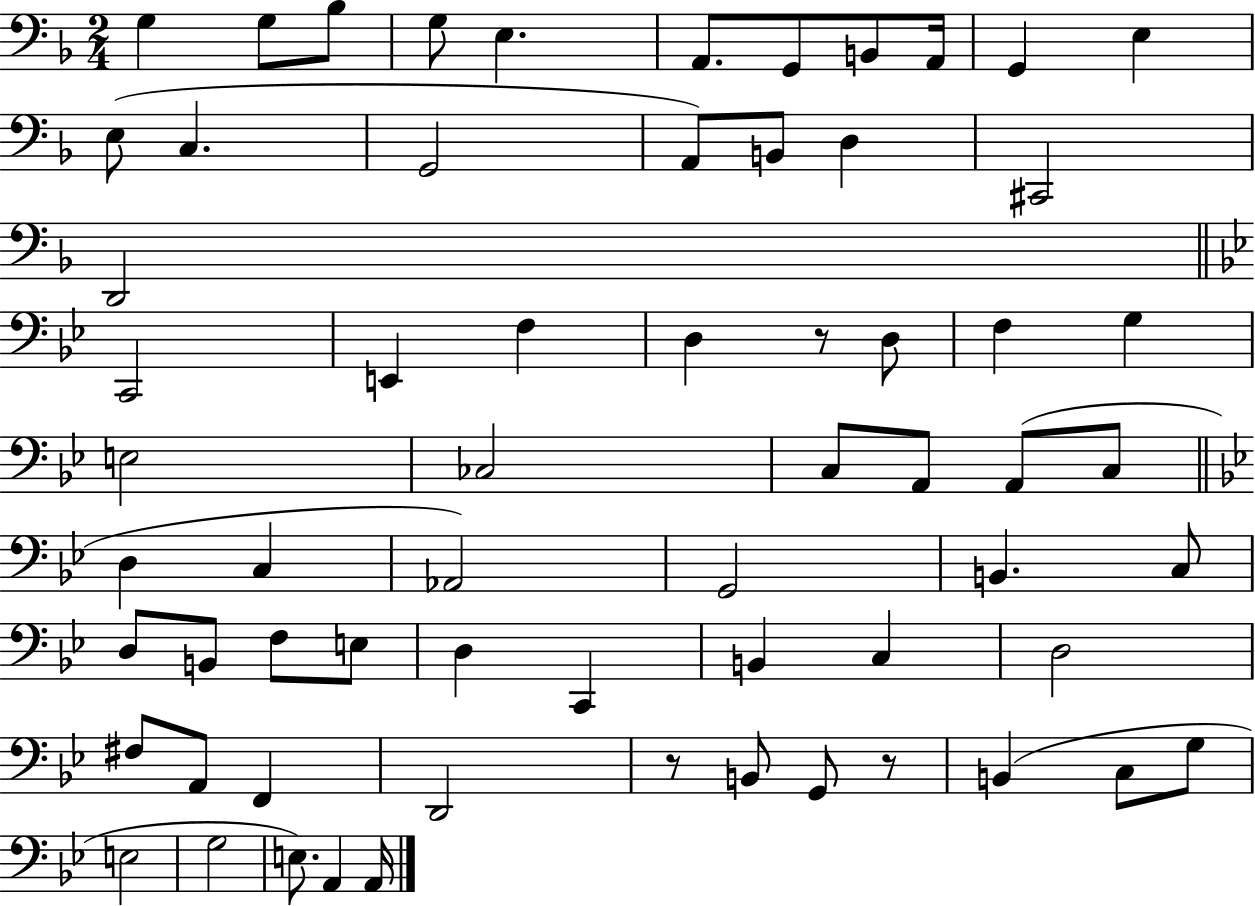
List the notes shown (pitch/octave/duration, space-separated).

G3/q G3/e Bb3/e G3/e E3/q. A2/e. G2/e B2/e A2/s G2/q E3/q E3/e C3/q. G2/h A2/e B2/e D3/q C#2/h D2/h C2/h E2/q F3/q D3/q R/e D3/e F3/q G3/q E3/h Cb3/h C3/e A2/e A2/e C3/e D3/q C3/q Ab2/h G2/h B2/q. C3/e D3/e B2/e F3/e E3/e D3/q C2/q B2/q C3/q D3/h F#3/e A2/e F2/q D2/h R/e B2/e G2/e R/e B2/q C3/e G3/e E3/h G3/h E3/e. A2/q A2/s